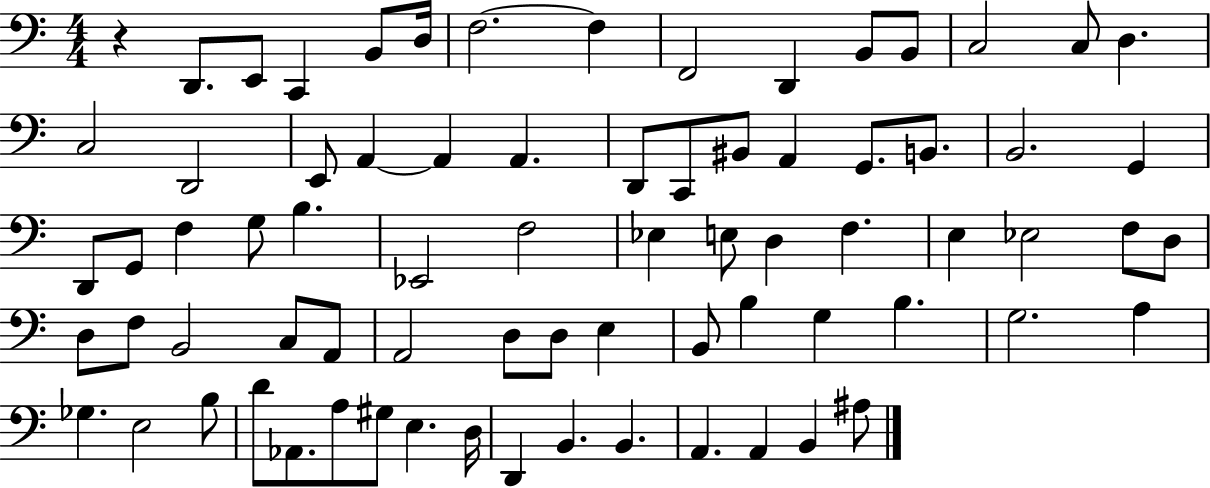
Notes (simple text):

R/q D2/e. E2/e C2/q B2/e D3/s F3/h. F3/q F2/h D2/q B2/e B2/e C3/h C3/e D3/q. C3/h D2/h E2/e A2/q A2/q A2/q. D2/e C2/e B#2/e A2/q G2/e. B2/e. B2/h. G2/q D2/e G2/e F3/q G3/e B3/q. Eb2/h F3/h Eb3/q E3/e D3/q F3/q. E3/q Eb3/h F3/e D3/e D3/e F3/e B2/h C3/e A2/e A2/h D3/e D3/e E3/q B2/e B3/q G3/q B3/q. G3/h. A3/q Gb3/q. E3/h B3/e D4/e Ab2/e. A3/e G#3/e E3/q. D3/s D2/q B2/q. B2/q. A2/q. A2/q B2/q A#3/e